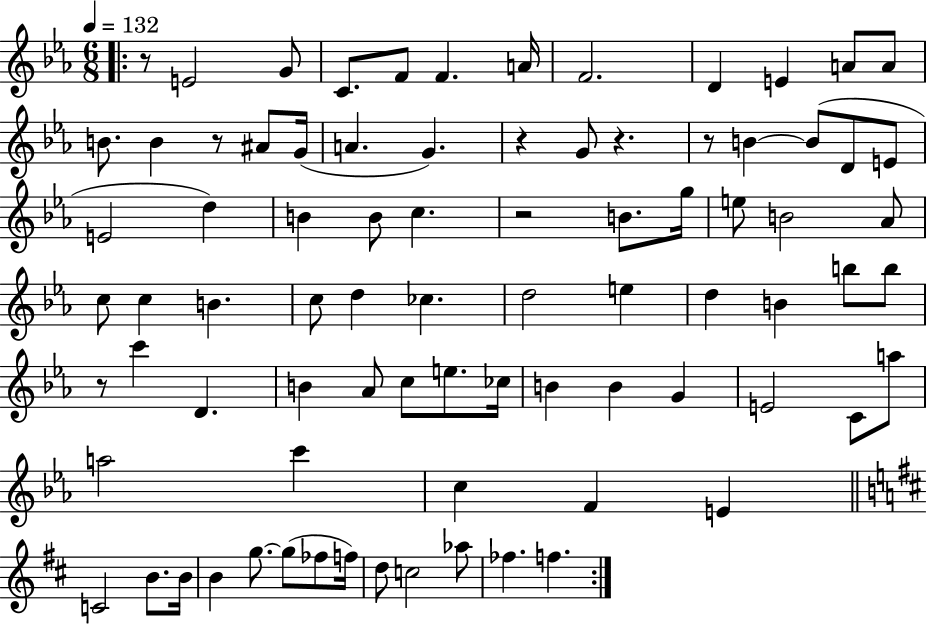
R/e E4/h G4/e C4/e. F4/e F4/q. A4/s F4/h. D4/q E4/q A4/e A4/e B4/e. B4/q R/e A#4/e G4/s A4/q. G4/q. R/q G4/e R/q. R/e B4/q B4/e D4/e E4/e E4/h D5/q B4/q B4/e C5/q. R/h B4/e. G5/s E5/e B4/h Ab4/e C5/e C5/q B4/q. C5/e D5/q Cb5/q. D5/h E5/q D5/q B4/q B5/e B5/e R/e C6/q D4/q. B4/q Ab4/e C5/e E5/e. Cb5/s B4/q B4/q G4/q E4/h C4/e A5/e A5/h C6/q C5/q F4/q E4/q C4/h B4/e. B4/s B4/q G5/e. G5/e Fb5/e F5/s D5/e C5/h Ab5/e Fb5/q. F5/q.